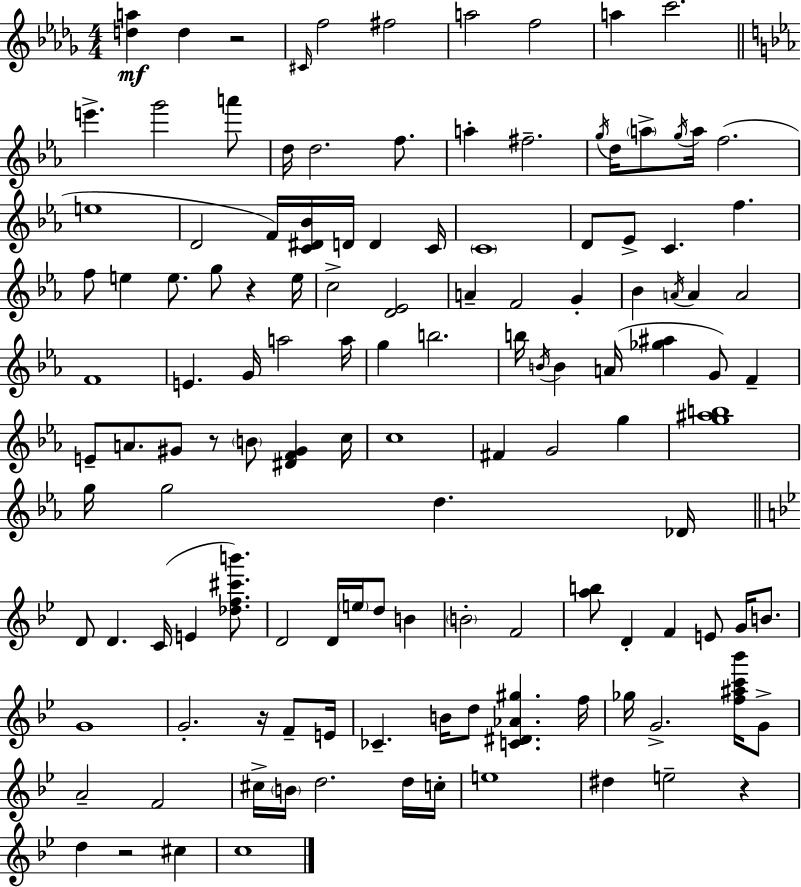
[D5,A5]/q D5/q R/h {C#4/s} F5/h F#5/h A5/h F5/h A5/q C6/h. E6/q. G6/h A6/e D5/s D5/h. F5/e. A5/q F#5/h. {G5/s} D5/s A5/e {G5/s} A5/s F5/h. E5/w D4/h F4/s [C4,D#4,Bb4]/s D4/s D4/q C4/s C4/w D4/e Eb4/e C4/q. F5/q. F5/e E5/q E5/e. G5/e R/q E5/s C5/h [D4,Eb4]/h A4/q F4/h G4/q Bb4/q {A4/s} A4/q A4/h F4/w E4/q. G4/s A5/h A5/s G5/q B5/h. B5/s {B4/s} B4/q A4/s [Gb5,A#5]/q G4/e F4/q E4/e A4/e. G#4/e R/e B4/e [D#4,F4,G#4]/q C5/s C5/w F#4/q G4/h G5/q [G5,A#5,B5]/w G5/s G5/h D5/q. Db4/s D4/e D4/q. C4/s E4/q [Db5,F5,C#6,B6]/e. D4/h D4/s E5/s D5/e B4/q B4/h F4/h [A5,B5]/e D4/q F4/q E4/e G4/s B4/e. G4/w G4/h. R/s F4/e E4/s Cb4/q. B4/s D5/e [C4,D#4,Ab4,G#5]/q. F5/s Gb5/s G4/h. [F5,A#5,C6,Bb6]/s G4/e A4/h F4/h C#5/s B4/s D5/h. D5/s C5/s E5/w D#5/q E5/h R/q D5/q R/h C#5/q C5/w